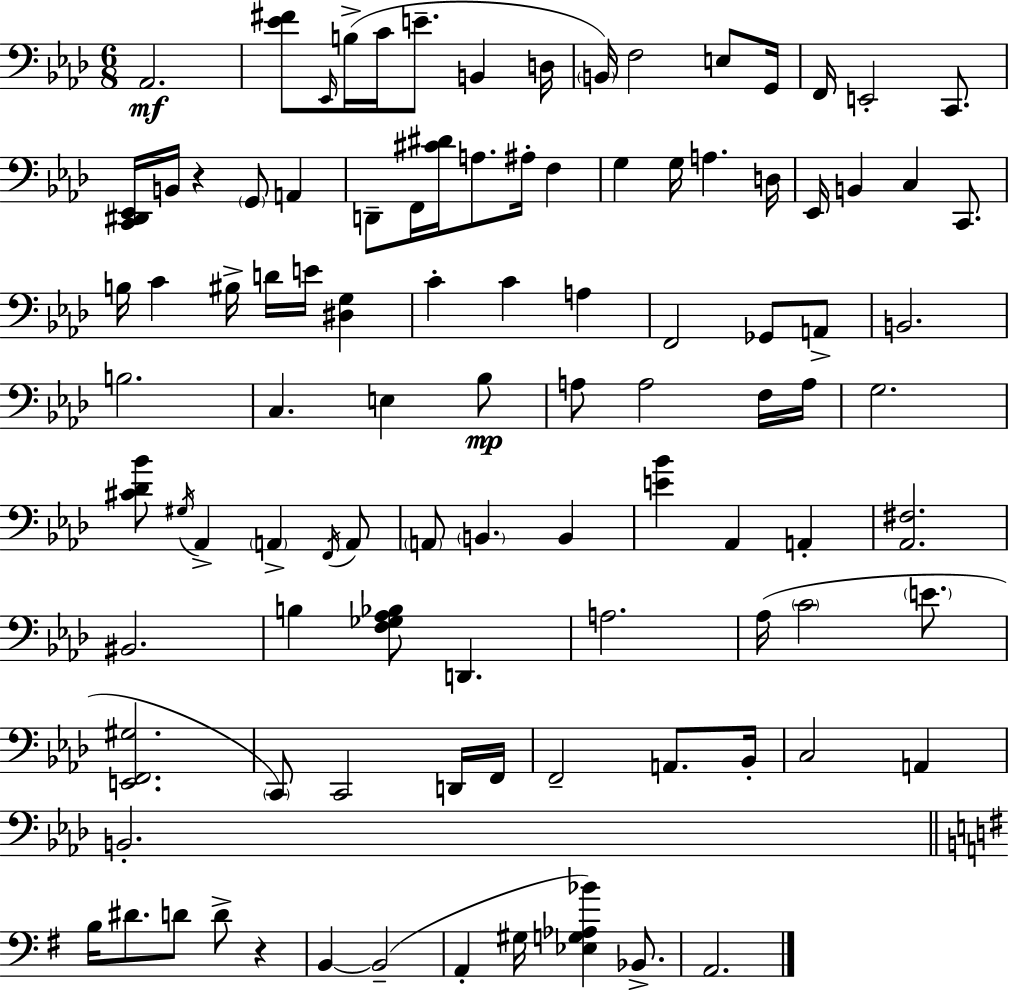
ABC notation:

X:1
T:
M:6/8
L:1/8
K:Fm clef=bass
!mf!A,,6 | [E^F] {E,,/2} (!accent!=B,/2 C/2 !tenuto!=E3/2 =B,,2 =D,/2 | =B,,/2) F,4 =E, G,,/2 | F,,/2 .=E,,4 C,,3/2 |
[C,,^D,,E,,]/2 =B,,/2 z2 G,, =A,,2 | !tenuto!=D,, F,,/2 [^C^D]/2 =A,3/2 .^A,/2 F,2 | G,2 G,/2 =A,3 =D,/2 | E,,/2 =B,,2 C,2 C,,3/2 |
=B,/2 C2 !accent!^B,/2 =D/2 =E/2 [^D,G,]2 | .C2 C2 =A,2 | F,,4 _G,, !accent!=A,, | =B,,6 |
=B,6 | C,3 =E,2 !mp!B, | =A, =A,4 F,/2 =A,/2 | G,6 |
[^CDB] {/^G,/2} !accent!A,,2 !accent!=A,,2 {/F,,/2} =A,, | =A,, =B,,3 =B,,2 | [=EB]2 A,,2 .=A,,2 | [A,,^F,]6 |
^B,,6 | =B,2 [F,_G,A,_B,] =D,,3 | =A,6 | (A,/2 C4 =E3/2 |
[=E,,F,,^G,]6 | C,,) C,,4 =D,,/2 F,,/2 | !tenuto!F,,4 =A,,3/2 .B,,/2 | C,4 =A,,2 |
.=B,,6 ||
K:G clef=bass
B,/2 ^D3/2 =D !accent!=D z2 | B,,2- (!tenuto!B,,4 | .A,,2 ^G,/2 [_E,=G,_A,_B]2) !accent!_B,,3/2 | A,,6 |]